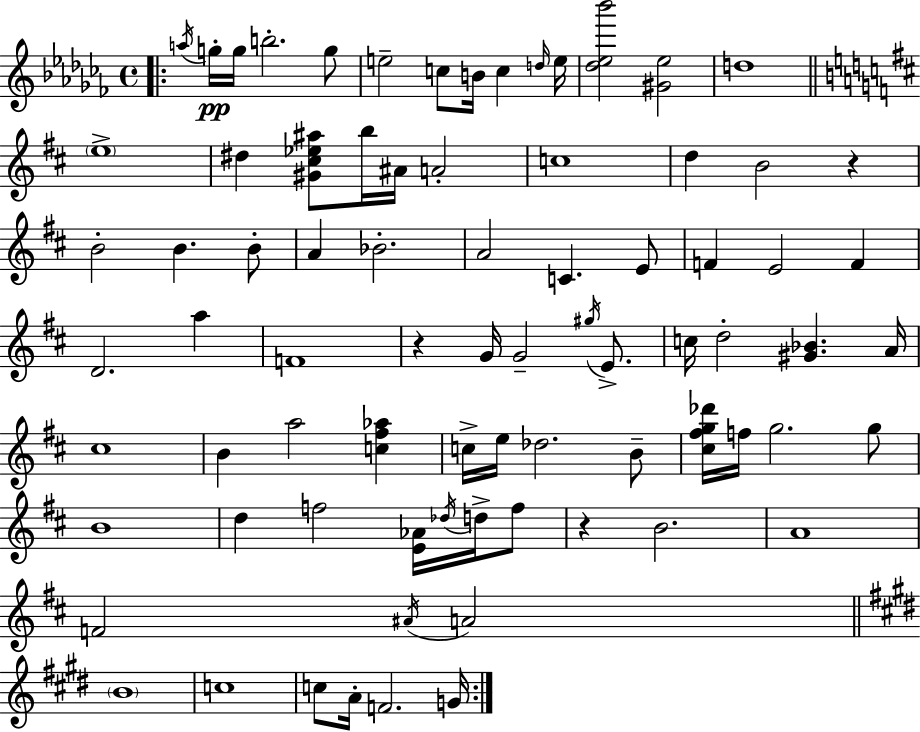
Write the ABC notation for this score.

X:1
T:
M:C
L:1/8
K:Abm
|: {/=a/2} !pp!.=g/2 =g/2 .=b6 =g | !tenuto!=e4 =c =B/2 =c2 {=d/2} =e/2 | [deb']4 [^Ge]4 | =d8 ||
K:D
!accent!e8 | ^d2 [^Gc_e^a] b/2 ^A/2 .=A4 | =c8 | d2 B4 z2 |
.B4 B3 .B | A2 ._B6 | A4 =C3 E | =F2 E4 =F2 |
D6 a2 | =F8 | z2 G/2 !tenuto!G4 {/^g/2} !accent!E3/2 | =c/2 .d4 [^G_B]3 A/2 |
c8 | B2 a4 [=cf_a]2 | !accent!=c/2 e/2 _d6 !tenuto!B | [cfg_d']/2 =f/2 g6 g |
B8 | d2 =f4 [E_A]/2 {/_d/2} !accent!=d/2 =f | z2 B6 | A8 |
=F4 {/^A/2} =A4 ||
K:E
B8 | =c8 | =c .A/2 =F6 =G/2 :|